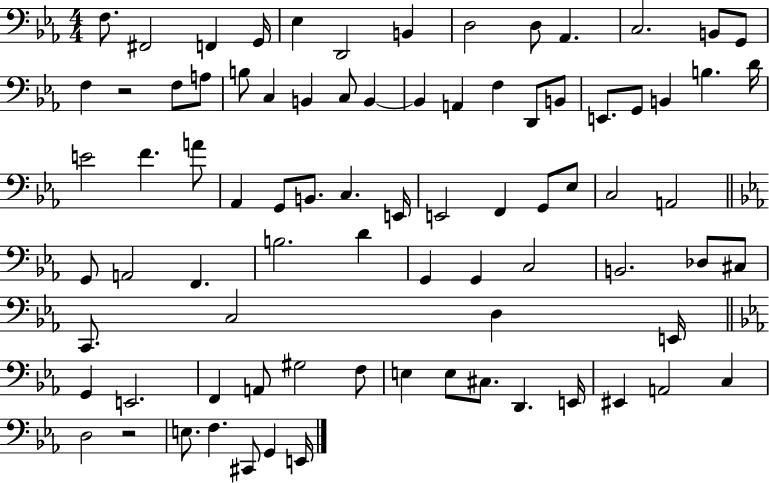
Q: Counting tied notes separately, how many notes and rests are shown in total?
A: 82